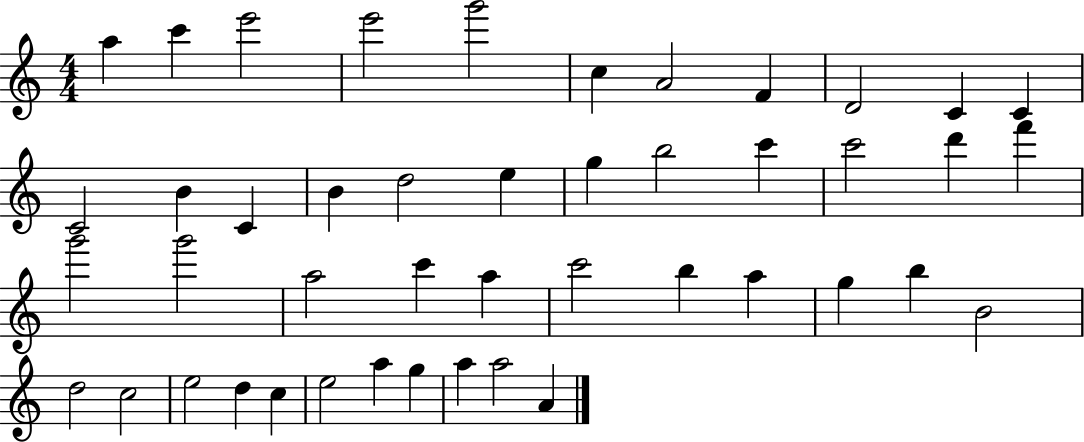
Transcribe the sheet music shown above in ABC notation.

X:1
T:
M:4/4
L:1/8
K:C
a2 c'2 e'4 | e'4 g'4 | c2 A4 F2 | D4 C2 C2 |
C4 B2 C2 | B2 d4 e2 | g2 b4 c'2 | c'4 d'2 f'2 |
g'4 g'4 | a4 c'2 a2 | c'4 b2 a2 | g2 b2 B4 |
d4 c4 | e4 d2 c2 | e4 a2 g2 | a2 a4 A2 |]